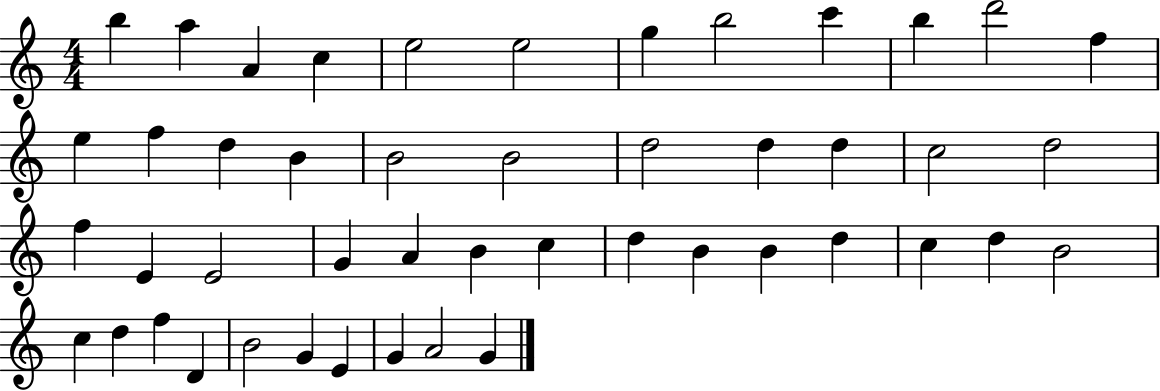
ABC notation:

X:1
T:
M:4/4
L:1/8
K:C
b2 a2 A2 c2 | e4 e4 | g2 b4 c'2 | b2 d'4 f2 |
e2 f2 d2 B2 | B4 B4 | d4 d2 d2 | c4 d4 |
f2 E2 E4 | G2 A2 B2 c2 | d2 B2 B2 d2 | c2 d2 B4 |
c2 d2 f2 D2 | B4 G2 E2 | G2 A4 G2 |]